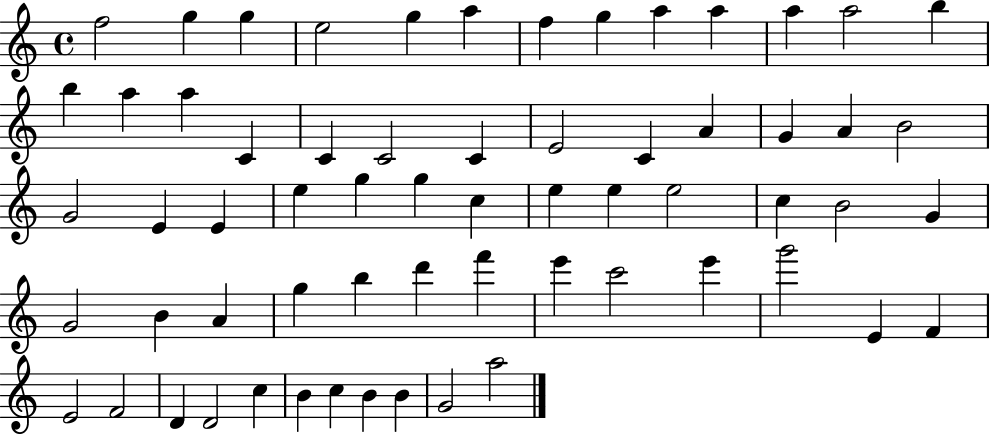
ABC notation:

X:1
T:
M:C
L:1/8
K:C
f4 g2 g2 | e4 g2 a2 | f2 g2 a2 a2 | a2 a4 b2 |
b2 a2 a2 C2 | C2 C4 C2 | E4 C2 A2 | G2 A2 B4 |
G4 E2 E2 | e2 g2 g2 c2 | e2 e2 e4 | c2 B4 G2 |
G4 B2 A2 | g2 b2 d'2 f'2 | e'2 c'4 e'2 | g'4 E2 F2 |
E4 F4 | D2 D4 c2 | B2 c2 B2 B2 | G4 a4 |]